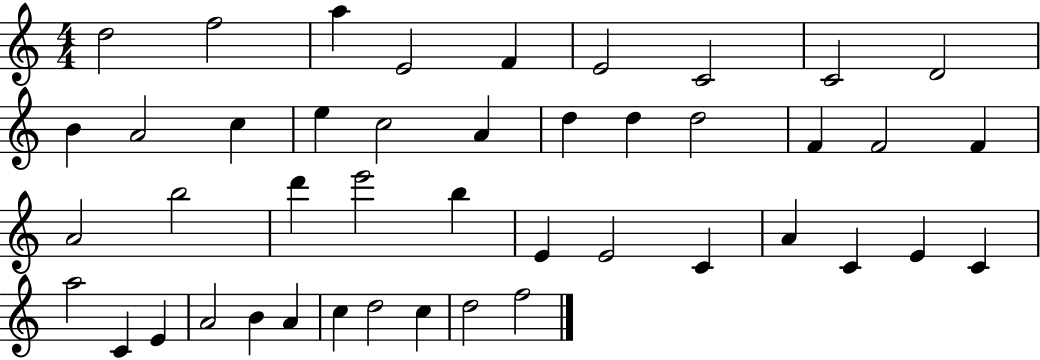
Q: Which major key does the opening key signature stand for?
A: C major